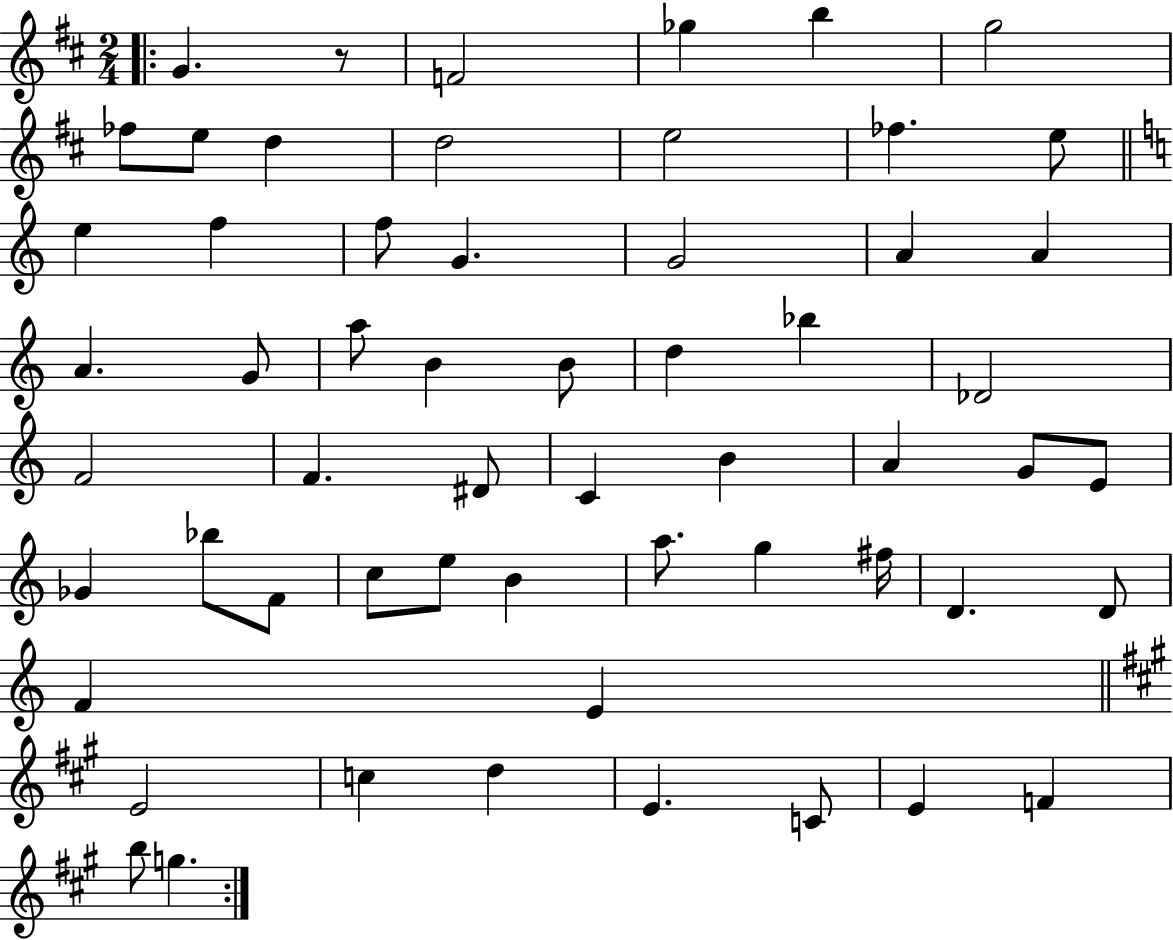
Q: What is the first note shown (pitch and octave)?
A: G4